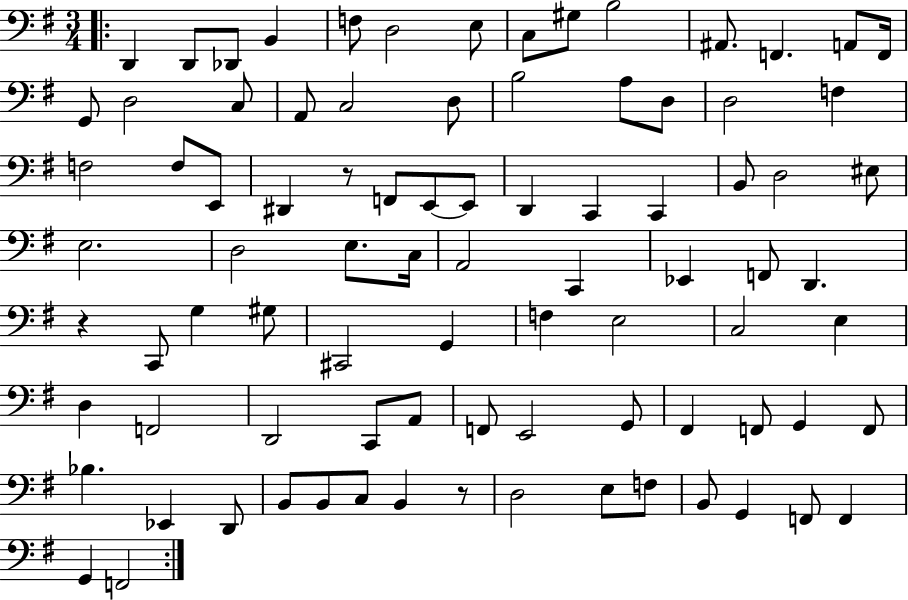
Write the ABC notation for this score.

X:1
T:
M:3/4
L:1/8
K:G clef=bass
|: D,,2 D,, _D,, B,,2 | =F, D,4 E, | C, ^G, B,4 | ^A,,3/2 =F,,3 =A,, =F,,/2 |
G,, D,4 C, | A,, C,4 D, | B,4 A, D, | D,4 =F,2 |
=F,4 =F, E,, | ^D,,2 z =F,, E,,- E,, | D,,2 C,,2 C,,2 | B,, D,4 ^E, |
E,6 | D,4 E,3/2 C,/2 | A,,4 C,,2 | _E,,2 =F,, D,,3 |
z2 C,, G,2 ^G, | ^C,,4 G,,2 | =F,2 E,4 | C,4 E,2 |
D,2 =F,,4 | D,,4 C,, A,, | =F,, E,,4 G,, | F,,2 =F,, G,,2 =F,, |
_B,3 _E,,2 D,, | B,, B,, C, B,,2 z | D,4 E, =F, | B,, G,,2 =F,, =F,,2 |
G,,2 =F,,4 :|